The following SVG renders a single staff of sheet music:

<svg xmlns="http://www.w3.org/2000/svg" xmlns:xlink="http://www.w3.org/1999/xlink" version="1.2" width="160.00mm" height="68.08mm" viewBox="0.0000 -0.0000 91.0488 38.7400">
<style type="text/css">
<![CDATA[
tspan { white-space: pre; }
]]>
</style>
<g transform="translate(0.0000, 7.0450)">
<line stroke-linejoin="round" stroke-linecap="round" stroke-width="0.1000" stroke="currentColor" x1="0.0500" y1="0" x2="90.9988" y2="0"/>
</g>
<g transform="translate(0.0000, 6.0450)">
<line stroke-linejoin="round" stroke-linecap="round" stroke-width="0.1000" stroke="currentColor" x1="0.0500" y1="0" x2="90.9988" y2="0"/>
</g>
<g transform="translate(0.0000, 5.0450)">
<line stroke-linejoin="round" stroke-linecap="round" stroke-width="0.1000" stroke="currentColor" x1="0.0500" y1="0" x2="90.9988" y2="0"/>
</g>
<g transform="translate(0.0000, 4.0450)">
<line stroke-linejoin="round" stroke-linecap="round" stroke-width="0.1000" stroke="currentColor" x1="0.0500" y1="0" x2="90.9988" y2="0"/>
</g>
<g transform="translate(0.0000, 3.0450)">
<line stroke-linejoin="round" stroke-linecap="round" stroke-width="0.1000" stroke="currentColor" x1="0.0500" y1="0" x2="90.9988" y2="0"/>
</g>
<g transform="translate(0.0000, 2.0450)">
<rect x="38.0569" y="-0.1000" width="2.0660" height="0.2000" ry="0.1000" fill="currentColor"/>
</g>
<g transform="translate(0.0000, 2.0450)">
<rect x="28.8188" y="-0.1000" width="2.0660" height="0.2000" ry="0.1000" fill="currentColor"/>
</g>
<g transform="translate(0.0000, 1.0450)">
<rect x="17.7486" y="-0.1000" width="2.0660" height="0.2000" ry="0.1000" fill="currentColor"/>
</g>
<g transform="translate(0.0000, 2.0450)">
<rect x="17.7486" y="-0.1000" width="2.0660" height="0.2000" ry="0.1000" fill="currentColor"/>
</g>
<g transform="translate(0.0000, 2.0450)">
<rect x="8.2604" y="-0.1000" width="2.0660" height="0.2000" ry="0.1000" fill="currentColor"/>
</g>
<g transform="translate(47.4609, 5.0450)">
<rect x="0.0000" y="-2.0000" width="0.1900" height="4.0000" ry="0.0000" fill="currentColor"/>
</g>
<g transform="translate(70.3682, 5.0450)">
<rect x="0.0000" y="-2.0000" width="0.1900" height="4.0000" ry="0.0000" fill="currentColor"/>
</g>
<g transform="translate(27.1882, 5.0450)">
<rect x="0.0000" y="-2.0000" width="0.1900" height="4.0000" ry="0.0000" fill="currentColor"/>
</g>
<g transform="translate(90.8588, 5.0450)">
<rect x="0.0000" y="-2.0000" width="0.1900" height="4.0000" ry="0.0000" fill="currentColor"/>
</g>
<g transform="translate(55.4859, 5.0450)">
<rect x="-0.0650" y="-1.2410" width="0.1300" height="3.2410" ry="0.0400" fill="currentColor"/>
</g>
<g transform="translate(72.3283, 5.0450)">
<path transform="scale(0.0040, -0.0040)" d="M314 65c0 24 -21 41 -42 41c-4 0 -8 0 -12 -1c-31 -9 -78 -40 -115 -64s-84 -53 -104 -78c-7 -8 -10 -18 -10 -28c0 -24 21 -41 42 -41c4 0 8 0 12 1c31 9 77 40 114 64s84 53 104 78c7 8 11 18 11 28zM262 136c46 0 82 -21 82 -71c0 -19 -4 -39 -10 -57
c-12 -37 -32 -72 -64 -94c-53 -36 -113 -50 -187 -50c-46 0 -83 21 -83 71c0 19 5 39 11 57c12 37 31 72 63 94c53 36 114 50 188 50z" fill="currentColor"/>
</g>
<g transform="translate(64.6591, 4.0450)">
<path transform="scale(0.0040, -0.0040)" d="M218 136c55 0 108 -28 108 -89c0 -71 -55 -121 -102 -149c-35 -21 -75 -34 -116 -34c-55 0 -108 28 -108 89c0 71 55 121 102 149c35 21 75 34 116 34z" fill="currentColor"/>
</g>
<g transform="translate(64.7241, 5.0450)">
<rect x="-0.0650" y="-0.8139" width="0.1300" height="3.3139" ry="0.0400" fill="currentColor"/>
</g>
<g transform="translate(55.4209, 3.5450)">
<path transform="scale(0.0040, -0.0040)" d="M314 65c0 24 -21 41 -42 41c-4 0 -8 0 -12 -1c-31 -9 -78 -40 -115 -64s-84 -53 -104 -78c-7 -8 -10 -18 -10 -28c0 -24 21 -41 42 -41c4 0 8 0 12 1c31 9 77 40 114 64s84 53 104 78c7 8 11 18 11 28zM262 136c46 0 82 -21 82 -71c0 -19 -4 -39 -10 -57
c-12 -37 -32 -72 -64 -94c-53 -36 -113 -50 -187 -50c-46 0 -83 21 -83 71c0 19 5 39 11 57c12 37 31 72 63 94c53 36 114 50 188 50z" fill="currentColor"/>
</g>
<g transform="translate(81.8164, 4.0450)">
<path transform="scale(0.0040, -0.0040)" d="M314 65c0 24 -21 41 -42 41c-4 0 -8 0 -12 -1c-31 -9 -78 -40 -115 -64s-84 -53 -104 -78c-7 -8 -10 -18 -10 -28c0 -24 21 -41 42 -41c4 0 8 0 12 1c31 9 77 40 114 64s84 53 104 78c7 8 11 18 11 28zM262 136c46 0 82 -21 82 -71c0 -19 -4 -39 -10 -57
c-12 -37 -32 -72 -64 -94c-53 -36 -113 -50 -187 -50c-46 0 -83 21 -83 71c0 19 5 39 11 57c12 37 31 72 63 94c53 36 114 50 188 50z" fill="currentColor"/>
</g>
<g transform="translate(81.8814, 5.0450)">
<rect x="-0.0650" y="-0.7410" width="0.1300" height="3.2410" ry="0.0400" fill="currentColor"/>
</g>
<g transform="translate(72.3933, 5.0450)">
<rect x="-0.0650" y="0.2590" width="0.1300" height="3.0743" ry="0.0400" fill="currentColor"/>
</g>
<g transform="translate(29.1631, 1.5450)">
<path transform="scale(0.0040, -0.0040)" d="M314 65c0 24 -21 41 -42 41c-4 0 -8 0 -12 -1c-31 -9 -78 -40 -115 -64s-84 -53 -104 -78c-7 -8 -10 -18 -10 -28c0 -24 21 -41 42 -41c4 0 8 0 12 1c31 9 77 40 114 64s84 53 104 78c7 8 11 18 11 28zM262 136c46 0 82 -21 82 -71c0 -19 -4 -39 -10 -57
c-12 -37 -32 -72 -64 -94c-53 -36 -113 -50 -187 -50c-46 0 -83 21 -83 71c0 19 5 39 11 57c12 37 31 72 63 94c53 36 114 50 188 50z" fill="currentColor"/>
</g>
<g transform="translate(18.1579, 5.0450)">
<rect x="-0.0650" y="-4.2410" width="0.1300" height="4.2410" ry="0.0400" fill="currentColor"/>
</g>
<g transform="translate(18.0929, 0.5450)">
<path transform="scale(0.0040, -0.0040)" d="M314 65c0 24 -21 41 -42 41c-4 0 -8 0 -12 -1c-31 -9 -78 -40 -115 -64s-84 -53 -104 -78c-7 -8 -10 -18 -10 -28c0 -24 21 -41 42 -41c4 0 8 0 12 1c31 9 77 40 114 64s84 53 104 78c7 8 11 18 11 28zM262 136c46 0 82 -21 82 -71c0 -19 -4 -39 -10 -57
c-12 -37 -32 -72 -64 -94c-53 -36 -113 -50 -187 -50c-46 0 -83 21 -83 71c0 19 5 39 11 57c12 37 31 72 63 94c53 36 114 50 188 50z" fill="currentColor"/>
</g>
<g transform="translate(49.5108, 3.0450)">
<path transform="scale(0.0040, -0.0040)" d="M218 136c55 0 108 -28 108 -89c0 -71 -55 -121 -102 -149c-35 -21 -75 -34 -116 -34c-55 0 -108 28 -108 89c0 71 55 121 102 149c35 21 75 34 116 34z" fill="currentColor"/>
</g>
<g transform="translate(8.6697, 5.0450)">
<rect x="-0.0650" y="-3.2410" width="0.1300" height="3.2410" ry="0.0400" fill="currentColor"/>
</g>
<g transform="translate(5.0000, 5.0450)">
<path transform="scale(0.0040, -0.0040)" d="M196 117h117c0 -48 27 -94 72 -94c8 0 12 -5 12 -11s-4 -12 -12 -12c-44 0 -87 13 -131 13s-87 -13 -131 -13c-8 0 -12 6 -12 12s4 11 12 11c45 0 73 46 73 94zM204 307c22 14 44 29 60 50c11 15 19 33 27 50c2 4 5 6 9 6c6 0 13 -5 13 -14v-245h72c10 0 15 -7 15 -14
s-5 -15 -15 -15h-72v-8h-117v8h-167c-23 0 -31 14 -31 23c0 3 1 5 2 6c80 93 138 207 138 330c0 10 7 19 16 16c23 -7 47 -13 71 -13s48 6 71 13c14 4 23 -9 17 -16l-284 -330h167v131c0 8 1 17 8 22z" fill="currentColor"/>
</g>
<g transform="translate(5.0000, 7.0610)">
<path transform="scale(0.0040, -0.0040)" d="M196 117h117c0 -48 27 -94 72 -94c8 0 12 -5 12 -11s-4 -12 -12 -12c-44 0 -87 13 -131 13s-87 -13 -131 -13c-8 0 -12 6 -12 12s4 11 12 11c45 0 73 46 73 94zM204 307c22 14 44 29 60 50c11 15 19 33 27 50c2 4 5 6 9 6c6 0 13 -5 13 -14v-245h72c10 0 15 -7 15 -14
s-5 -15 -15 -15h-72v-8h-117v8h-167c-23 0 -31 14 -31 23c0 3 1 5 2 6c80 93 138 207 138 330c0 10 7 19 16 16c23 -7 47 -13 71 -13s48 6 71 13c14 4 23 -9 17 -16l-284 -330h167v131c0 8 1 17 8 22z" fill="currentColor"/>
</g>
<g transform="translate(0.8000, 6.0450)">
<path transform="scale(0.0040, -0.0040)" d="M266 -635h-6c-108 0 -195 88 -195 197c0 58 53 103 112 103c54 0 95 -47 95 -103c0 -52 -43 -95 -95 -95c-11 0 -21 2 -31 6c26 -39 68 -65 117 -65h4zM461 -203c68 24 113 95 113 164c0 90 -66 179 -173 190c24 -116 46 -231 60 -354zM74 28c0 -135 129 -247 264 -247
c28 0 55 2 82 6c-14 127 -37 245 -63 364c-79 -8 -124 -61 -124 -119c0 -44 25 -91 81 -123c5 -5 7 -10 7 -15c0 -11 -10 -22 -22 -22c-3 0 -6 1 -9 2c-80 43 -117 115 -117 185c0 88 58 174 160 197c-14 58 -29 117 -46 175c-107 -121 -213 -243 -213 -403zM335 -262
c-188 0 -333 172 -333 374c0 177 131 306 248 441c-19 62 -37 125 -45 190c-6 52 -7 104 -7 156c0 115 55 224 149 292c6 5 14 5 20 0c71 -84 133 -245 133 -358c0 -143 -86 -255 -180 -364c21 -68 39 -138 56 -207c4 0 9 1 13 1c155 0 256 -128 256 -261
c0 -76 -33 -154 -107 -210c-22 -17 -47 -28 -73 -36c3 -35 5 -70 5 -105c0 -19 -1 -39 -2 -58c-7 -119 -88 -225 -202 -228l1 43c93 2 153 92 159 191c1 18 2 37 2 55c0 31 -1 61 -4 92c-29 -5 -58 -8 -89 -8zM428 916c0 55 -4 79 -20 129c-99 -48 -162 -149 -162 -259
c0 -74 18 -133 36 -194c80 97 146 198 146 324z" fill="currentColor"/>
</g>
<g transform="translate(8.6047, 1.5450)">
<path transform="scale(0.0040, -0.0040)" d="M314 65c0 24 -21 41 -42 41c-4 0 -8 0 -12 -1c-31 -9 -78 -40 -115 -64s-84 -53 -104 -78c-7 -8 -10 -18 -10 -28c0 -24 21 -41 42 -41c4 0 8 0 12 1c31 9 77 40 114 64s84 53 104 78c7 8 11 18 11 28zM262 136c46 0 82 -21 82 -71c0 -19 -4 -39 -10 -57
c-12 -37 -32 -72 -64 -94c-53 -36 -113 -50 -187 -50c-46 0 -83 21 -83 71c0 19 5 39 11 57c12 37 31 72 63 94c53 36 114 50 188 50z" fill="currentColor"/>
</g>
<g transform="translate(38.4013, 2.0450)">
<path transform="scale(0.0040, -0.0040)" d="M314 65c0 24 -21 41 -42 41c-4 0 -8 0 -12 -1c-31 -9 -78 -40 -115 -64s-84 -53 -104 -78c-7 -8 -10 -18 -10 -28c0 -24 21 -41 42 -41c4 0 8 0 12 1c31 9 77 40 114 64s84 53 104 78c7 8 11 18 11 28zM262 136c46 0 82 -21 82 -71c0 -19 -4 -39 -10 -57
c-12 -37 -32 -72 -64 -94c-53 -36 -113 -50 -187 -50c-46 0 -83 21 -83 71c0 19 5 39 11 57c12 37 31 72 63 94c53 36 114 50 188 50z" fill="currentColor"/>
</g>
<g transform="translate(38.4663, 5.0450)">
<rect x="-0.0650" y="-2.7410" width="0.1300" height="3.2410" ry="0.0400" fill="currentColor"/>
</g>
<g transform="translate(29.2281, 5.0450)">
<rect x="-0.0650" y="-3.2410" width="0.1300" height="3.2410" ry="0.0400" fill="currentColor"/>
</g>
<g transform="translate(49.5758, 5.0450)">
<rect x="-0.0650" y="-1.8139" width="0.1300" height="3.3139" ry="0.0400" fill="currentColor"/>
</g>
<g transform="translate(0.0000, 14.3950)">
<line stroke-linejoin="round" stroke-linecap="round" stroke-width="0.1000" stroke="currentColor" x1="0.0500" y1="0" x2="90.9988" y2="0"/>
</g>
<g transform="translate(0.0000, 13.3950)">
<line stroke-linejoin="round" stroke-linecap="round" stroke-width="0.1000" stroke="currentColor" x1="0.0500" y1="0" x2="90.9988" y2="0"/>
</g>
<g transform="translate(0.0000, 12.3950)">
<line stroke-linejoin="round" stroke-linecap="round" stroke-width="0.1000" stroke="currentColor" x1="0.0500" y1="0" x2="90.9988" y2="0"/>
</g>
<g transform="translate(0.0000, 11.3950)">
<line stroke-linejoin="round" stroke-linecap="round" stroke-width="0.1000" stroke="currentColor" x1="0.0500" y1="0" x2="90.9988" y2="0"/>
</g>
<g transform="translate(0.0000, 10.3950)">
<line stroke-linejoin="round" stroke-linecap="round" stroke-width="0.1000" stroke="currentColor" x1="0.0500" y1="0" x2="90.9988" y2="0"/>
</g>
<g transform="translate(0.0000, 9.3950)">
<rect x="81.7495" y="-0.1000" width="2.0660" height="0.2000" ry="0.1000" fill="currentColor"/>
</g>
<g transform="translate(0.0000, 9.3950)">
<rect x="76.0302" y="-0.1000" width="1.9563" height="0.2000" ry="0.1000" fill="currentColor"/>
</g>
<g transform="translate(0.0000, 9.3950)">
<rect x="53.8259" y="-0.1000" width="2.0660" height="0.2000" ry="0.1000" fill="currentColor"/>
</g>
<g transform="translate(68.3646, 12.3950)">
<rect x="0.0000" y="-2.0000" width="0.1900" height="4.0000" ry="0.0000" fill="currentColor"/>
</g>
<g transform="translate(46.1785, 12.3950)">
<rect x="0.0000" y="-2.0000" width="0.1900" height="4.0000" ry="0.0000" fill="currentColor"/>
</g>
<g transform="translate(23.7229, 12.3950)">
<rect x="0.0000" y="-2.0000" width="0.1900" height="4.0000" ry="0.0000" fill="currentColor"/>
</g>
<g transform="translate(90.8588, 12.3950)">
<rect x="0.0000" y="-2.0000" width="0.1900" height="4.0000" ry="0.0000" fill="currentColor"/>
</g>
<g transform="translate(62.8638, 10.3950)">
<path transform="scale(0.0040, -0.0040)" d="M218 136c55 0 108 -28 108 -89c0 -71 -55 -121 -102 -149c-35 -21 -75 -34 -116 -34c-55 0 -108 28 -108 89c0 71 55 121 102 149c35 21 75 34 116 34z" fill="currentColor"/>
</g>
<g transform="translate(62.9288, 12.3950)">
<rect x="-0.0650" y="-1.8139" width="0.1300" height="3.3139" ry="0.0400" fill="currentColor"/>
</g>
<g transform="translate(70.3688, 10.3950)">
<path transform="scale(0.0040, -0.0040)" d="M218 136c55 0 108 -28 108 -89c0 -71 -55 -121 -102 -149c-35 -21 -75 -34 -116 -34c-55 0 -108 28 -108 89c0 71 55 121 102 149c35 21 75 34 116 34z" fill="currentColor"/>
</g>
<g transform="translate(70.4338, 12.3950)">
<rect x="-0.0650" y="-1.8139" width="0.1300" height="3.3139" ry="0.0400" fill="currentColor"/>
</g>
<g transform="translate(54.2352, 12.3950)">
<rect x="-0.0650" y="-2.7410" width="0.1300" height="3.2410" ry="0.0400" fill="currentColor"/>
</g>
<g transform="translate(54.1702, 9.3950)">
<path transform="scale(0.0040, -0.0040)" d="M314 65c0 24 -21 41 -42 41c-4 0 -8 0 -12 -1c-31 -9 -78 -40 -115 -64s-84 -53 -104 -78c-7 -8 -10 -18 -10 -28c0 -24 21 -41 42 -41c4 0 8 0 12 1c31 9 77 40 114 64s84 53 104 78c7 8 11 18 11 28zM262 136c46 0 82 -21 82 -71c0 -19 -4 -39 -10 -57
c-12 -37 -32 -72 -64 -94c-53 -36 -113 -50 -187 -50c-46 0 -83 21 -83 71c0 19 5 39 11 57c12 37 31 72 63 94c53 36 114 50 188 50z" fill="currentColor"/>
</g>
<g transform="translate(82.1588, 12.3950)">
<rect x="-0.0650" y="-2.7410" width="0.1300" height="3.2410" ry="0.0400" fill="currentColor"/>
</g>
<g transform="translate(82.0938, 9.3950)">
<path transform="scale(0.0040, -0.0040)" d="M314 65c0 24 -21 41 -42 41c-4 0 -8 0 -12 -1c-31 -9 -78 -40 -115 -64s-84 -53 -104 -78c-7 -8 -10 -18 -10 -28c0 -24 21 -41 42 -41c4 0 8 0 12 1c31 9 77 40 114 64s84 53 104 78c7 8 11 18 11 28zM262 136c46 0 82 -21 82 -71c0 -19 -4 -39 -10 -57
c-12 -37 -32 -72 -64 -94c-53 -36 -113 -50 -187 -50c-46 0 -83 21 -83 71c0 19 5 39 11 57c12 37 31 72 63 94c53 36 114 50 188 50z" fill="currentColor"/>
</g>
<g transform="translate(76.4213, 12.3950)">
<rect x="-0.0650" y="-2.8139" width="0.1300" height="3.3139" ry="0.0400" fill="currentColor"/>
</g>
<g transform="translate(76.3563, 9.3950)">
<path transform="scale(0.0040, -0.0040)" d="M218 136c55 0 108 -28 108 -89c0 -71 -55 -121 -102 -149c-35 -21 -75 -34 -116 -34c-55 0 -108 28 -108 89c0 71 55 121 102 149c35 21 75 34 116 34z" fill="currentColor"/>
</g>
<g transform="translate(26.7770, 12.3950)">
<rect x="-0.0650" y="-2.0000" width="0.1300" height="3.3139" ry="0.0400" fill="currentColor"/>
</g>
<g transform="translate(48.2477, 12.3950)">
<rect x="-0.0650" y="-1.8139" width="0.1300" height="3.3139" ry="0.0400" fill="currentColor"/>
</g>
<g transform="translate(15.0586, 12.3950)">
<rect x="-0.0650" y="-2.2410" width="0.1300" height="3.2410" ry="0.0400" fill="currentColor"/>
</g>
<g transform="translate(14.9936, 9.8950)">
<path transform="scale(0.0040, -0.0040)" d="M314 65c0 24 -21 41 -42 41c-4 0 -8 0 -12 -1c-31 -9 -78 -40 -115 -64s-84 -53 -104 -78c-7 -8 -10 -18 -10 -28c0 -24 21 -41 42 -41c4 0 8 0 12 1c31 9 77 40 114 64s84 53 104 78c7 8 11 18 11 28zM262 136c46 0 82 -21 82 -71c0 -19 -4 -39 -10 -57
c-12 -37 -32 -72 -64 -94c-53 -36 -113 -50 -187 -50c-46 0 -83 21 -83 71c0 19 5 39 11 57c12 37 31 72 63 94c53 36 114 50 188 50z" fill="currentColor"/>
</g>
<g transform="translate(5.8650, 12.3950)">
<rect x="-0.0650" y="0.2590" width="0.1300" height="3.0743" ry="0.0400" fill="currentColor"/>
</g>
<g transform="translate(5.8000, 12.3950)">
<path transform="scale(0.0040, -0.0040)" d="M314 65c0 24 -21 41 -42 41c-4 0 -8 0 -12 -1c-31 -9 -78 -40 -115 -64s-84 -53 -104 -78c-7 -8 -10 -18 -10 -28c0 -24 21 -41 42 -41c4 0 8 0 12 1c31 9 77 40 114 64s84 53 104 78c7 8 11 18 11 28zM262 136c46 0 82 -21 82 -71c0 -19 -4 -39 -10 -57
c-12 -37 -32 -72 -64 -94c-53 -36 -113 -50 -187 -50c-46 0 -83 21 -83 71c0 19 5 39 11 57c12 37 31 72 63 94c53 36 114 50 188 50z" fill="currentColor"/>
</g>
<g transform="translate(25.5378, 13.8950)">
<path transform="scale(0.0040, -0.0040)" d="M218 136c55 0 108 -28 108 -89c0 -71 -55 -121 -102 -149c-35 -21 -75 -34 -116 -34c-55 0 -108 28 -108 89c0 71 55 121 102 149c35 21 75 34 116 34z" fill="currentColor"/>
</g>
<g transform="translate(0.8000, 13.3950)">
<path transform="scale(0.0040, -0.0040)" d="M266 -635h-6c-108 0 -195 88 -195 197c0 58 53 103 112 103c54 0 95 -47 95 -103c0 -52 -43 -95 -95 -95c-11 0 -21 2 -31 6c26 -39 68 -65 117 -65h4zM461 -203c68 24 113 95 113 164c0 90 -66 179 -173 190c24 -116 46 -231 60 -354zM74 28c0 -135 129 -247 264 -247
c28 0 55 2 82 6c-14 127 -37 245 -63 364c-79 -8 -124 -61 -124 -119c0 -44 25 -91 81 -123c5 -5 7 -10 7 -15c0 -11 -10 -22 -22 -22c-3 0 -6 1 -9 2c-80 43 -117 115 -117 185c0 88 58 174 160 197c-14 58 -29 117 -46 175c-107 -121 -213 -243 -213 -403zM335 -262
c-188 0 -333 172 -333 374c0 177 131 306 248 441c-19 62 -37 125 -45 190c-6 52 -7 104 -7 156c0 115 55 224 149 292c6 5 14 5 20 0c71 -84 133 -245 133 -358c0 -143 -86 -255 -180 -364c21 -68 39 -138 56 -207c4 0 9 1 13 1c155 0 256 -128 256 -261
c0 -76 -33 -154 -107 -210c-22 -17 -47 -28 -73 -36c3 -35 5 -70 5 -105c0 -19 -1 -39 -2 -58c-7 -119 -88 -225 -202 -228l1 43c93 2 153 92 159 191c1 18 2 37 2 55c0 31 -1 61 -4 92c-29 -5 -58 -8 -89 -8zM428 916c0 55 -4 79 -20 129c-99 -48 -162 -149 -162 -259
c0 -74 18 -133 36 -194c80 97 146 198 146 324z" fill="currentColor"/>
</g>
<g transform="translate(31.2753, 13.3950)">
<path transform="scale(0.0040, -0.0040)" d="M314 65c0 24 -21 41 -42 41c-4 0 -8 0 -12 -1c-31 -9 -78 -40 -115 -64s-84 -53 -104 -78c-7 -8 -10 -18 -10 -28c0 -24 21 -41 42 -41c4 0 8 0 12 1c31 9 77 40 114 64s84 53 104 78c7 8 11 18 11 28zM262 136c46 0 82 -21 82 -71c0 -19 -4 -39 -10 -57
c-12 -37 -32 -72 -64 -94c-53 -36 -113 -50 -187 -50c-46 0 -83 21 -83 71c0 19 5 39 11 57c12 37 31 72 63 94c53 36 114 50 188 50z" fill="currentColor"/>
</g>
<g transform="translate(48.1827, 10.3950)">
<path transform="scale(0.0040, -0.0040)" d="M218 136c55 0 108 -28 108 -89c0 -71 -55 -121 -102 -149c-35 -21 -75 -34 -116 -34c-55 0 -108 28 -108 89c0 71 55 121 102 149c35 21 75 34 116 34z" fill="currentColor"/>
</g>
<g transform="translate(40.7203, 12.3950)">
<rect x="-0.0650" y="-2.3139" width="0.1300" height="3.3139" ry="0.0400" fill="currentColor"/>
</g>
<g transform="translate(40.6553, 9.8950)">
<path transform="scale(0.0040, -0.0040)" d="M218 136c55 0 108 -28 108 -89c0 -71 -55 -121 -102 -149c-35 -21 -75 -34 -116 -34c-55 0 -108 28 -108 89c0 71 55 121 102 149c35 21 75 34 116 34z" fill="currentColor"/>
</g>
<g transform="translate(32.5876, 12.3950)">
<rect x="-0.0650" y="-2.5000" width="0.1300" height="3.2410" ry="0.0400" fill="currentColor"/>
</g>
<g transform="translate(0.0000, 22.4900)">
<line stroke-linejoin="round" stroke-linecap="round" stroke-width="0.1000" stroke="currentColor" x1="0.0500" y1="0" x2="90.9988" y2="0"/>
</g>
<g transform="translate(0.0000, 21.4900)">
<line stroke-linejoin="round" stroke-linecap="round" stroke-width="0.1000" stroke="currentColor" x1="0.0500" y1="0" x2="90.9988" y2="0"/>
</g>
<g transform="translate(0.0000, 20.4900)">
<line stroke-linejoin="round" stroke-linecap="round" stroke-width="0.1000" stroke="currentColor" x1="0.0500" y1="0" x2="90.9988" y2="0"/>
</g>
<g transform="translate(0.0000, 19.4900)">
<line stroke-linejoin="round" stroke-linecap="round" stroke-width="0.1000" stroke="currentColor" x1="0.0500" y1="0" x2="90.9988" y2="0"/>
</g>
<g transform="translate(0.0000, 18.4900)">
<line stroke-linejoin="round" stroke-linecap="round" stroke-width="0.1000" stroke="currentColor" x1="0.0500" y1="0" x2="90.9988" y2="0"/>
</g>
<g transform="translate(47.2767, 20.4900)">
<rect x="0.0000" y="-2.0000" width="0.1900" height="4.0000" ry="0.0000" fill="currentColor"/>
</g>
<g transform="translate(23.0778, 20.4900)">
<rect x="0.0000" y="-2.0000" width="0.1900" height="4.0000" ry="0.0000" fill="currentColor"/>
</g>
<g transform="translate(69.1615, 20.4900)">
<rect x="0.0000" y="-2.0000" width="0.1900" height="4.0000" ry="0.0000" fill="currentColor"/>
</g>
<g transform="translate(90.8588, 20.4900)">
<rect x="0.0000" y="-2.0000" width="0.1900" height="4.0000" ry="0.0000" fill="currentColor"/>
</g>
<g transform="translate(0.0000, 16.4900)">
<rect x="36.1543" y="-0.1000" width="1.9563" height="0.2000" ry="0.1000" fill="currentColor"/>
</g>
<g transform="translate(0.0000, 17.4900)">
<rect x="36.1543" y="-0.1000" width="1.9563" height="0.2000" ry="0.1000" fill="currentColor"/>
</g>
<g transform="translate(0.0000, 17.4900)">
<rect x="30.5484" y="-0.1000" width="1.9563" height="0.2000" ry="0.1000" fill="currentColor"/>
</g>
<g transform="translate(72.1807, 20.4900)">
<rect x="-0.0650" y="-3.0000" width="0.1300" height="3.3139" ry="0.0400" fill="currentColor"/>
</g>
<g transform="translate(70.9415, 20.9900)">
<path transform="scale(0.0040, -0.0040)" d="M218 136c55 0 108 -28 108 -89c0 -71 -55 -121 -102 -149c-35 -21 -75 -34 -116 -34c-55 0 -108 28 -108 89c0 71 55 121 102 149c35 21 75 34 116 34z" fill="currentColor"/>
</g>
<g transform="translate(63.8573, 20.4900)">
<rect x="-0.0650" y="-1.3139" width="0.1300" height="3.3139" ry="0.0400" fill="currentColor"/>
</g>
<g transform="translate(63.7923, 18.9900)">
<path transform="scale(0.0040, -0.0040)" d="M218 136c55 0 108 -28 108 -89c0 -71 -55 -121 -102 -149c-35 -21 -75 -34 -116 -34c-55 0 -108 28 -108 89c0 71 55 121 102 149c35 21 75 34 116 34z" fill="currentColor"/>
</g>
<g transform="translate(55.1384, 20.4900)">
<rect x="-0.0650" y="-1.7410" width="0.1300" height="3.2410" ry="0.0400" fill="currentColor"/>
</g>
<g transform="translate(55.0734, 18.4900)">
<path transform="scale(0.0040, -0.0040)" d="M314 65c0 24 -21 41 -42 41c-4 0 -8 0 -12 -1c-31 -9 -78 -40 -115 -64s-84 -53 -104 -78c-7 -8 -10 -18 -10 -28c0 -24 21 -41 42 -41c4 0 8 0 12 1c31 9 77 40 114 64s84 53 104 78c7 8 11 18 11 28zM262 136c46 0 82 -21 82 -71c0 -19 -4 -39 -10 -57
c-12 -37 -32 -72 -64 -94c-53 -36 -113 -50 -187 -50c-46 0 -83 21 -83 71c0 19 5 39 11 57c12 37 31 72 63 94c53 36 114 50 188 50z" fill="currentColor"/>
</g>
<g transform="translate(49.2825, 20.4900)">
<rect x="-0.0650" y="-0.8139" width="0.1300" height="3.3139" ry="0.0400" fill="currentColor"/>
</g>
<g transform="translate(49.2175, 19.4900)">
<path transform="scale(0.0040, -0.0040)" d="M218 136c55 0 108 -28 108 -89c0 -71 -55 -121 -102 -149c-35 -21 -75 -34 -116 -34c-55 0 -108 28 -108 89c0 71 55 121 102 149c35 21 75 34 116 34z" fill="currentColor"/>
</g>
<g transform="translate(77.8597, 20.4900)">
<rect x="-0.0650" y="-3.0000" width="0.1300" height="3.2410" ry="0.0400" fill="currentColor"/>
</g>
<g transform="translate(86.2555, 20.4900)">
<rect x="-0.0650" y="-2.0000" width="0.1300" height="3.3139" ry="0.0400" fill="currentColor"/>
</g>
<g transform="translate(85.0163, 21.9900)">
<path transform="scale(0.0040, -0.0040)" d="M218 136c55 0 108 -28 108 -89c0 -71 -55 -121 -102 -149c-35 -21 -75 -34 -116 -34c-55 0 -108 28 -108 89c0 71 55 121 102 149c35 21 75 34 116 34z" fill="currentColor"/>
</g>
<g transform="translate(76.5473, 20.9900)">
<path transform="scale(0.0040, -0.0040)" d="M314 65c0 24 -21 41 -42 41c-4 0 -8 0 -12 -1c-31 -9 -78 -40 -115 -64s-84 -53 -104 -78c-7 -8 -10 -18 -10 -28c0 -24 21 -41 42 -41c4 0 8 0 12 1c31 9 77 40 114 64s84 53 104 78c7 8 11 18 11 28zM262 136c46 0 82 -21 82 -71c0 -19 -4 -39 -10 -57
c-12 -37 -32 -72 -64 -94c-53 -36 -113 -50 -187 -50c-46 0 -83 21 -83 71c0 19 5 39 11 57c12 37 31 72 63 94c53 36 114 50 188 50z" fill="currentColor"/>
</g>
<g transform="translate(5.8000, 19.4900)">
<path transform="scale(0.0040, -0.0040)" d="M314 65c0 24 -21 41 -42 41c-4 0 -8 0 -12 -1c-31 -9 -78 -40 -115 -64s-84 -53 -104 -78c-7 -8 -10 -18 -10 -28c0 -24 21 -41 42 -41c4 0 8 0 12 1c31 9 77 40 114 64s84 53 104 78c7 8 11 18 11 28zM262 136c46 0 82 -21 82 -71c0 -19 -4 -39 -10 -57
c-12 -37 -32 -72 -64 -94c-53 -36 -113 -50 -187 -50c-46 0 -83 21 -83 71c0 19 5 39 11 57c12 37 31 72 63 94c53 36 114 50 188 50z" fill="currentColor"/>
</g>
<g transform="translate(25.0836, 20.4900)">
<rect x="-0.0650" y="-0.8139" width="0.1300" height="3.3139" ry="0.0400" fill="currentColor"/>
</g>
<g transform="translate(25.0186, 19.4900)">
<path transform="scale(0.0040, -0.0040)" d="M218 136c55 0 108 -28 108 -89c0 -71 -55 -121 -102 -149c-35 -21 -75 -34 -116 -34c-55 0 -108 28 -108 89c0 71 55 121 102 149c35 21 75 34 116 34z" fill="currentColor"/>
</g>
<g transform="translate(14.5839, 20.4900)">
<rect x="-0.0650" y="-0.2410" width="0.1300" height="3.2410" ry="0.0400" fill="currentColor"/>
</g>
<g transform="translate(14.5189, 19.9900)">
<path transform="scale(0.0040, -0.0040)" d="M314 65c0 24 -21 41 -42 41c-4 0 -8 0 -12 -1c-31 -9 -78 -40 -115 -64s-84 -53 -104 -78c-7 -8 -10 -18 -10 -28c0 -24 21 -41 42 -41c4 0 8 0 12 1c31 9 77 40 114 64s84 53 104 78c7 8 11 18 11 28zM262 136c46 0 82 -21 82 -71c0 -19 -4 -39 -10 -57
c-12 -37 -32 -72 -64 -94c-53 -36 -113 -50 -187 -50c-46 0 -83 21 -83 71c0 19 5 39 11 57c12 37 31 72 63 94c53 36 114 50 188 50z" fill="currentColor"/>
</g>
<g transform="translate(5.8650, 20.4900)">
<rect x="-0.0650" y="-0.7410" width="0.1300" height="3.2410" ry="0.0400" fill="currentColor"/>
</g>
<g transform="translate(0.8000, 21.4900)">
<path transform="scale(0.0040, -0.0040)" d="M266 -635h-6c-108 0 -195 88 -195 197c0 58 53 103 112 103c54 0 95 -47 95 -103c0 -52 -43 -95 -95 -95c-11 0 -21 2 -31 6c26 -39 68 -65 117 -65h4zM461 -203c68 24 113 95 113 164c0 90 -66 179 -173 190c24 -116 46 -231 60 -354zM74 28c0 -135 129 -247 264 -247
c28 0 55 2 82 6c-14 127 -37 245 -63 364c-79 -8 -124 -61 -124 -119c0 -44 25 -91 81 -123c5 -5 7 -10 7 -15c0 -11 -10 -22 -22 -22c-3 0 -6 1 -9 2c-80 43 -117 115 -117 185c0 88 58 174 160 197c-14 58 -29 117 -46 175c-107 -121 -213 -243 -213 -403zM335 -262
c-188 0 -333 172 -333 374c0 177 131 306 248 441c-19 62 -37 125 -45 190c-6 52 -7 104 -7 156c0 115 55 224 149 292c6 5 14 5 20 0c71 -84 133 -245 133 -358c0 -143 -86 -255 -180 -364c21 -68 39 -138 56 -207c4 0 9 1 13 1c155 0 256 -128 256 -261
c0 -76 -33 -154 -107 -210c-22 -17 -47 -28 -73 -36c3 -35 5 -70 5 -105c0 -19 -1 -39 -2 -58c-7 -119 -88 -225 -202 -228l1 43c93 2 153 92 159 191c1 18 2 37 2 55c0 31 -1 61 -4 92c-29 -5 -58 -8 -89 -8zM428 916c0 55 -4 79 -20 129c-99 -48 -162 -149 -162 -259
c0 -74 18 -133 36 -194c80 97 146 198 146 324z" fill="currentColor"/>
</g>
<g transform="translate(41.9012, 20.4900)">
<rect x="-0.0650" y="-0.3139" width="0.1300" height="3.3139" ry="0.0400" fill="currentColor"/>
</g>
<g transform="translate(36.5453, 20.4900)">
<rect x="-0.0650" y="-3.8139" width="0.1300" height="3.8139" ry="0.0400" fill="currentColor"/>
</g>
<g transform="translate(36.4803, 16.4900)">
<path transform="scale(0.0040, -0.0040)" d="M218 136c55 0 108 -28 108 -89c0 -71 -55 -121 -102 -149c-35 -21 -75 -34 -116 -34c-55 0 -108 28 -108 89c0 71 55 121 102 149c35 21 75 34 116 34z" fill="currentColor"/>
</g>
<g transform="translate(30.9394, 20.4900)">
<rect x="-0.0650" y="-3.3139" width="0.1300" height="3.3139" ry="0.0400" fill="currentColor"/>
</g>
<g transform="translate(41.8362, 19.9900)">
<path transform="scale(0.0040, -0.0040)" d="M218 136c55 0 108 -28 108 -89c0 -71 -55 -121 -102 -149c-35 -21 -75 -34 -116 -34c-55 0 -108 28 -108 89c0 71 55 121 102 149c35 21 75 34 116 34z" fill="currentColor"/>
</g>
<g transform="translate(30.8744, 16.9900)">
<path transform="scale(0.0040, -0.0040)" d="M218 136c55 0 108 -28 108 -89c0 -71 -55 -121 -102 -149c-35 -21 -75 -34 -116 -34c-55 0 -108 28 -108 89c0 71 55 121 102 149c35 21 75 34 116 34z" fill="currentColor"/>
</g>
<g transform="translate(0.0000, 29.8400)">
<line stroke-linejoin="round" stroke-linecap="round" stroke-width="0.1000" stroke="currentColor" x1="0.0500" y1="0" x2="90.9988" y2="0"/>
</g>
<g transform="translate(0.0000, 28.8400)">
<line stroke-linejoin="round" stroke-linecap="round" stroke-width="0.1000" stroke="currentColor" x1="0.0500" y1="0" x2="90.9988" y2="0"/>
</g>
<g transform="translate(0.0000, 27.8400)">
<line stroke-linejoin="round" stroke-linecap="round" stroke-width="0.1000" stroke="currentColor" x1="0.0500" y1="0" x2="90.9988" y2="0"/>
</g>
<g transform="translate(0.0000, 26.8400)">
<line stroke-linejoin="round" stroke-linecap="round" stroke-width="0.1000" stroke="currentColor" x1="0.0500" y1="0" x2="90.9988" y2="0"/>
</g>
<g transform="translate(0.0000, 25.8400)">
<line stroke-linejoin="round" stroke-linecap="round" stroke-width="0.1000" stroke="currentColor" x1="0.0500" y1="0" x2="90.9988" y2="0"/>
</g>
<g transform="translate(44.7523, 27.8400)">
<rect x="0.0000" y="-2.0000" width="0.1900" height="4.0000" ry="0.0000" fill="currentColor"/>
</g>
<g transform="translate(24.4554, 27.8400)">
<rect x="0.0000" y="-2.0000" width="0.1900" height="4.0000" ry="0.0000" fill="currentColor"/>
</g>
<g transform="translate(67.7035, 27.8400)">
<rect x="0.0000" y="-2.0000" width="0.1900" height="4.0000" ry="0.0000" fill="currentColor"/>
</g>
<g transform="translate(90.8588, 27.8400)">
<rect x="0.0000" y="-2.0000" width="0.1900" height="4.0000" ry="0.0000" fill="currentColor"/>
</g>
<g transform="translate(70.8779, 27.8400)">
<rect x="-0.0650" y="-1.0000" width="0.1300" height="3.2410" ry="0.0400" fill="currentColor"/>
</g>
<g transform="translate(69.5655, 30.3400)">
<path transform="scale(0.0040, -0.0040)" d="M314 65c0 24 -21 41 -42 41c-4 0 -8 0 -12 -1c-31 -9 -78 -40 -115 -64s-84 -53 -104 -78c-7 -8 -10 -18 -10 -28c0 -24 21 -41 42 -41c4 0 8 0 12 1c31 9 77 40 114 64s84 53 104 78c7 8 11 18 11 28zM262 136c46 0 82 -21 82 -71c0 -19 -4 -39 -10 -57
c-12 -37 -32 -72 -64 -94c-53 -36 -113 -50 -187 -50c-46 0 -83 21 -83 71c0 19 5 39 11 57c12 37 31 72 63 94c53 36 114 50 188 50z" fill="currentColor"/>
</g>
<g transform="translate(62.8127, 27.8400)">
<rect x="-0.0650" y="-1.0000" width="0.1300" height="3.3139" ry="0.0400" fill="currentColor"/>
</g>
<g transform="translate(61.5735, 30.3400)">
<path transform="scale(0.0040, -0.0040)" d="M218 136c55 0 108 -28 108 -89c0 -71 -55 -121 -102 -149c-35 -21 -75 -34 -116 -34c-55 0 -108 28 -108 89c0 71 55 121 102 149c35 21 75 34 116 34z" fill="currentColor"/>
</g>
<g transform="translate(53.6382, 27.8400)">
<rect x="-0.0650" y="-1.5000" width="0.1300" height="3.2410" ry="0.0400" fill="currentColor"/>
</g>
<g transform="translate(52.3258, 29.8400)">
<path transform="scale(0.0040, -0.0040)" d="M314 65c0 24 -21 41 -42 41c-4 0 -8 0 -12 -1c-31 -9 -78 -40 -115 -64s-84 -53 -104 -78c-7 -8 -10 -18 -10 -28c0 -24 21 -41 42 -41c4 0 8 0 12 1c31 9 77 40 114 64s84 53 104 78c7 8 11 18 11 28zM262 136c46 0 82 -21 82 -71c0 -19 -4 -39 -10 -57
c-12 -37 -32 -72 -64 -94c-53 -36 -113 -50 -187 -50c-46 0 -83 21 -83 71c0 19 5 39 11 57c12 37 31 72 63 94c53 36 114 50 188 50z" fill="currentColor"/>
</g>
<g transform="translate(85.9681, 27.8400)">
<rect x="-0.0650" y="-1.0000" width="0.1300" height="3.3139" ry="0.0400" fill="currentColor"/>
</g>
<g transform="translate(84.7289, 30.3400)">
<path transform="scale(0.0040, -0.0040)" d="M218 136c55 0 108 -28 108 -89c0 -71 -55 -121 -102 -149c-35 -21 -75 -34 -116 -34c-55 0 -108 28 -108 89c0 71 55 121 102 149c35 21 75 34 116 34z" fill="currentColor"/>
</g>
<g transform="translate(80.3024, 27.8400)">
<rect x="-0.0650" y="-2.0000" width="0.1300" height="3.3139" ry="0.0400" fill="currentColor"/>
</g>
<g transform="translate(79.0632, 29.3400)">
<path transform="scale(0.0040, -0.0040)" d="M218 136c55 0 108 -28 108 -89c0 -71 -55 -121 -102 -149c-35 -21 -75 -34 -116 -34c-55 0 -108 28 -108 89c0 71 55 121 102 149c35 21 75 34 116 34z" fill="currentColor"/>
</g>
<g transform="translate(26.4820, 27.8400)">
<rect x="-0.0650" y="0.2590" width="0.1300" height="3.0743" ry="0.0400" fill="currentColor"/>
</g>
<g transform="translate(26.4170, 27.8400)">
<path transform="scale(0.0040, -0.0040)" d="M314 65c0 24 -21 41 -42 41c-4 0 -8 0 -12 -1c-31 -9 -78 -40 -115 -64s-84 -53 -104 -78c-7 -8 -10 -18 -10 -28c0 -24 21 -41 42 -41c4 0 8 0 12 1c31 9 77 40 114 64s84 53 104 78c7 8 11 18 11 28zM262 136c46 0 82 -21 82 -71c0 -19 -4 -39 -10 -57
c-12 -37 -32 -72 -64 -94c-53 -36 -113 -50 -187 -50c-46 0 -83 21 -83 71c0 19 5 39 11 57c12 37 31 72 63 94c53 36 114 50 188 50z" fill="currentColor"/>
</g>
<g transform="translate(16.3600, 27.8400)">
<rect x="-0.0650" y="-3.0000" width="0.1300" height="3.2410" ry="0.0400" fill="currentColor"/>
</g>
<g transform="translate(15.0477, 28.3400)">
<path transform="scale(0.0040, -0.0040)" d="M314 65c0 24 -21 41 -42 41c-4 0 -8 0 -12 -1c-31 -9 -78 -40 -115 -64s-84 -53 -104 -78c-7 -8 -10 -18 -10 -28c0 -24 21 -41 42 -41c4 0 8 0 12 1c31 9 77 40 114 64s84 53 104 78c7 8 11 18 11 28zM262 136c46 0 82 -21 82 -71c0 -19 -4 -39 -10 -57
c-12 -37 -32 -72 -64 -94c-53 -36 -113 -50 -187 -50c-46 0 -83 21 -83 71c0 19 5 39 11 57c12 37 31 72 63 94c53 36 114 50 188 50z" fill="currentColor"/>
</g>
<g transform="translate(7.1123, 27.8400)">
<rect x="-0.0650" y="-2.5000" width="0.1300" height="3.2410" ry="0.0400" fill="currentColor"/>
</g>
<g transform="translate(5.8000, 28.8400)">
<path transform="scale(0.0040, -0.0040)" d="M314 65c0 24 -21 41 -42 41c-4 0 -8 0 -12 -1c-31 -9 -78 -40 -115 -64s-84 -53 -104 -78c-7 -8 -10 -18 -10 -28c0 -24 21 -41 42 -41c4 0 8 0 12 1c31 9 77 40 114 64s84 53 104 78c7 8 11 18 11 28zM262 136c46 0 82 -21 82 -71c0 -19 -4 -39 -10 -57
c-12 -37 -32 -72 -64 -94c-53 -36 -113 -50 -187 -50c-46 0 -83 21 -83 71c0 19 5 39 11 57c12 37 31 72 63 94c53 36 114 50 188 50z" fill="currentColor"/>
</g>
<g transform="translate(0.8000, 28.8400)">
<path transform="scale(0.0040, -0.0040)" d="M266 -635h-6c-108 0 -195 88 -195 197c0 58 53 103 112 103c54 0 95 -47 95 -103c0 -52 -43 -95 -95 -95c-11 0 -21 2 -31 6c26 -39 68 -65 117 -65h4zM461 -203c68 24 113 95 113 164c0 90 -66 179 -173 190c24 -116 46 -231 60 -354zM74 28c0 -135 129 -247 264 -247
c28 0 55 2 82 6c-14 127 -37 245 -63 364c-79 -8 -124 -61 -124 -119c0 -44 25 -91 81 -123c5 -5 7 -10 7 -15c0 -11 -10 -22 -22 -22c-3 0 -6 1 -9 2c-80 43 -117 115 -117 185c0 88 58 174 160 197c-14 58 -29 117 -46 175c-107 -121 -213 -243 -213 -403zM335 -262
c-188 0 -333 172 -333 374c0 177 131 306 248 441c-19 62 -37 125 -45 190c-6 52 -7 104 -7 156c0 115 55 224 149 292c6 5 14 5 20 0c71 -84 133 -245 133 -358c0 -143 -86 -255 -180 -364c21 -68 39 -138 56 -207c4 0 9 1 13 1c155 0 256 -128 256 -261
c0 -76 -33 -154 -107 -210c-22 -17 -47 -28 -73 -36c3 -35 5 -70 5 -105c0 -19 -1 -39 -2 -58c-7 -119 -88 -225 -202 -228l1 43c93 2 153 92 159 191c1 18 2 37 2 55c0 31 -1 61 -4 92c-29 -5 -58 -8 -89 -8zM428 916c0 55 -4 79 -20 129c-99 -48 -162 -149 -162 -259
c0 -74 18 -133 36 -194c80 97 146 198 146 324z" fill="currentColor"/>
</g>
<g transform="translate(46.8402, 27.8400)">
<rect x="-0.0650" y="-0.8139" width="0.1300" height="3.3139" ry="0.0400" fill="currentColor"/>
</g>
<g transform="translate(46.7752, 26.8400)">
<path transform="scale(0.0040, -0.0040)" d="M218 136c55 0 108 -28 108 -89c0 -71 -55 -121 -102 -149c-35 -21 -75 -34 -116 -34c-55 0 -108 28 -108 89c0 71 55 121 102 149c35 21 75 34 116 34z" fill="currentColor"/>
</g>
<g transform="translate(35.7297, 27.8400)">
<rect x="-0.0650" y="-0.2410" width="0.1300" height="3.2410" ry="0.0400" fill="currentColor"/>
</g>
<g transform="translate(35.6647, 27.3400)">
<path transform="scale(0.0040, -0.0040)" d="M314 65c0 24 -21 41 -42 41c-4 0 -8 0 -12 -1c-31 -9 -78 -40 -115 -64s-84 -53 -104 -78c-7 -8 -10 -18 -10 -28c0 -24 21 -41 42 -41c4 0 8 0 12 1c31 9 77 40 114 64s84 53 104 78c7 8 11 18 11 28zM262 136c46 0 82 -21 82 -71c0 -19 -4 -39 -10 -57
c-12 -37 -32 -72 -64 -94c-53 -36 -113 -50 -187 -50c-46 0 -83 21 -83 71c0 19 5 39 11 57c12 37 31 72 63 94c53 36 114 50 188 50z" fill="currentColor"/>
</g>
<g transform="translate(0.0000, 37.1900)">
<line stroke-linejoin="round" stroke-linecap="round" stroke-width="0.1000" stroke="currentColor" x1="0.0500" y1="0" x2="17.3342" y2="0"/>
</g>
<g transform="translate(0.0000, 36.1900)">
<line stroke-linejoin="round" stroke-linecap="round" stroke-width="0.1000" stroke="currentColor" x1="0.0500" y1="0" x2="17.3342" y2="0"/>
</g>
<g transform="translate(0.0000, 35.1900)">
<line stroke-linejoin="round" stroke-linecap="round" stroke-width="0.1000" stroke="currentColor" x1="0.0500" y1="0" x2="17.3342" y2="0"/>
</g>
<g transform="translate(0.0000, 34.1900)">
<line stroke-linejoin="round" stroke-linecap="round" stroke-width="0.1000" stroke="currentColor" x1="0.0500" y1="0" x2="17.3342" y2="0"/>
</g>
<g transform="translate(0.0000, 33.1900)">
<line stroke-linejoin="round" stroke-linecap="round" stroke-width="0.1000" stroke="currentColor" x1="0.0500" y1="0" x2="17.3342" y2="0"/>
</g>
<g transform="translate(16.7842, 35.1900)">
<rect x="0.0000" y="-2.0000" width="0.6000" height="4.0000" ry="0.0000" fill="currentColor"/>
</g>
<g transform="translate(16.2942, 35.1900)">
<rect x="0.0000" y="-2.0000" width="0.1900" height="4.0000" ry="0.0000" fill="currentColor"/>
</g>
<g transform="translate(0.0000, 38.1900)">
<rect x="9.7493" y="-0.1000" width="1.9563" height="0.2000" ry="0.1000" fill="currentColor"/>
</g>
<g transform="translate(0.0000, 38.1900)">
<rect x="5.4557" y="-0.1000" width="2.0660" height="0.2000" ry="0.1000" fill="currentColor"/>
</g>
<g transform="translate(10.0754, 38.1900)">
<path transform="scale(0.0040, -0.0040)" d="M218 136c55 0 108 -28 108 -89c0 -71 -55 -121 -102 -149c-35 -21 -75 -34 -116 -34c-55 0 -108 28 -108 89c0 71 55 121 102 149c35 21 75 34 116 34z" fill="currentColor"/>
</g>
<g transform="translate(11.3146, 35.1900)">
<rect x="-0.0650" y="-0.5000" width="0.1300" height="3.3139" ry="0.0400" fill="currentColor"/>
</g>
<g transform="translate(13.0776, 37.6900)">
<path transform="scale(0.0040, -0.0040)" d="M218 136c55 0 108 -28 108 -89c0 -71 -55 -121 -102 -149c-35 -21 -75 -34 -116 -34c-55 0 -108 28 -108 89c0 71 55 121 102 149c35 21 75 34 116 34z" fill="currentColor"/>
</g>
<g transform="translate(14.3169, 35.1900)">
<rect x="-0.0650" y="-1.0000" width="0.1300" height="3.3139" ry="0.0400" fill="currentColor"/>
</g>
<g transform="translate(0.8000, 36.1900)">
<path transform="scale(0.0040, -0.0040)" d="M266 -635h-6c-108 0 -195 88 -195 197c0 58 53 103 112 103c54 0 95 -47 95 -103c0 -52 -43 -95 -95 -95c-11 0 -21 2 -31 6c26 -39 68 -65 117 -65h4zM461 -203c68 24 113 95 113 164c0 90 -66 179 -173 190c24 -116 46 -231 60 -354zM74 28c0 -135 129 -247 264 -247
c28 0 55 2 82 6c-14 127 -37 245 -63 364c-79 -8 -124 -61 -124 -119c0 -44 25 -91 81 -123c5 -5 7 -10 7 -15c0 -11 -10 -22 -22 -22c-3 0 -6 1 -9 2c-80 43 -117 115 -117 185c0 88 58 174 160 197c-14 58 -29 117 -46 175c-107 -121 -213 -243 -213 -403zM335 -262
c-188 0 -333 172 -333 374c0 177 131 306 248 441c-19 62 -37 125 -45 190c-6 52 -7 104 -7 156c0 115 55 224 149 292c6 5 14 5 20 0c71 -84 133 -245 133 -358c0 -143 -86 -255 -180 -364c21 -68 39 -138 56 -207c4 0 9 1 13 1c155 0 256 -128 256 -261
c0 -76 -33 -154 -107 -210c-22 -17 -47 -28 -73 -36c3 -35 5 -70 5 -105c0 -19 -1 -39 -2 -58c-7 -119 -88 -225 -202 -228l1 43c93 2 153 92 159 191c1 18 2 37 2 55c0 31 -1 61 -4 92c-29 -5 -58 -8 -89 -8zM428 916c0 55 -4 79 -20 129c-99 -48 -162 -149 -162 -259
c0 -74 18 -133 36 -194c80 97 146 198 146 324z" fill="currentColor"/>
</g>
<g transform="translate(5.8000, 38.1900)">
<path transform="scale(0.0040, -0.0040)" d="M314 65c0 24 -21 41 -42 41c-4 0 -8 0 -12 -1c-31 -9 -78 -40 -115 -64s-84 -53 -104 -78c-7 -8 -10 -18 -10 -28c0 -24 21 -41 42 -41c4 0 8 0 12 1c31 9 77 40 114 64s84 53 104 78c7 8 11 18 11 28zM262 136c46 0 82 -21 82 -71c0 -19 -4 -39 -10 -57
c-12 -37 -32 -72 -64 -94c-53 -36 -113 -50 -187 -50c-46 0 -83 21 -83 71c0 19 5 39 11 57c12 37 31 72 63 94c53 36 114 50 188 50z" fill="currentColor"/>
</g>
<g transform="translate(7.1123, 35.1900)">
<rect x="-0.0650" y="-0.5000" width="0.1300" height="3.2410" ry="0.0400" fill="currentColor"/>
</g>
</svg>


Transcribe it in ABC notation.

X:1
T:
M:4/4
L:1/8
K:C
b4 d'4 | b4 a4 | f2 e4 d2 | B4 d4 |
B4 g4 | F2 G4 g2 | f2 a4 f2 | f2 a2 a4 |
d4 c4 | d2 b2 c'2 c2 | d2 f4 e2 | A2 A4 F2 |
G4 A4 | B4 c4 | d2 E4 D2 | D4 F2 D2 |
C4 C2 D2 |]